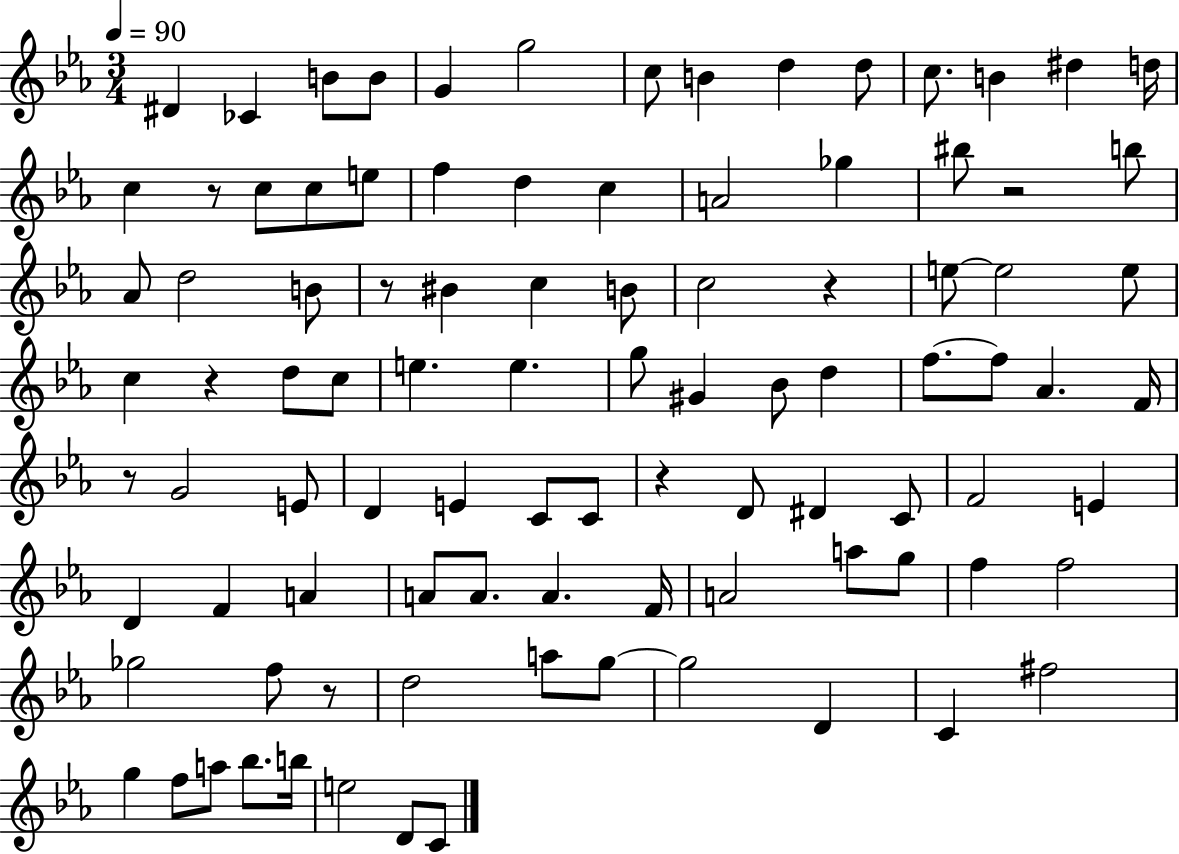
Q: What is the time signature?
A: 3/4